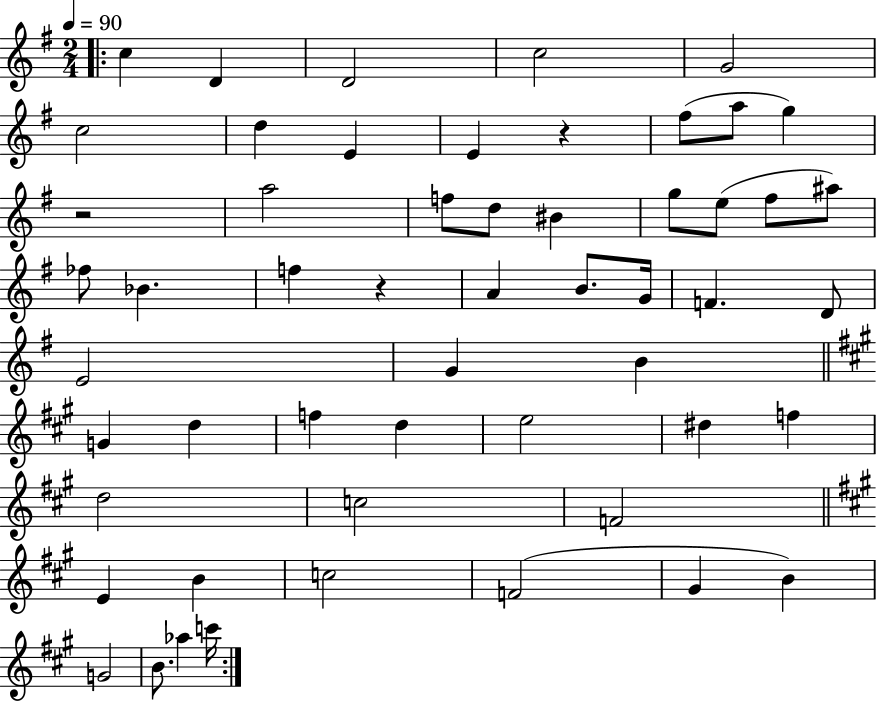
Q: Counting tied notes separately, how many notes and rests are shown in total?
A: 54